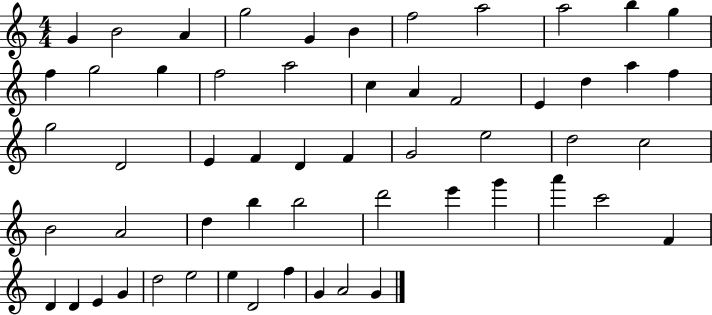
{
  \clef treble
  \numericTimeSignature
  \time 4/4
  \key c \major
  g'4 b'2 a'4 | g''2 g'4 b'4 | f''2 a''2 | a''2 b''4 g''4 | \break f''4 g''2 g''4 | f''2 a''2 | c''4 a'4 f'2 | e'4 d''4 a''4 f''4 | \break g''2 d'2 | e'4 f'4 d'4 f'4 | g'2 e''2 | d''2 c''2 | \break b'2 a'2 | d''4 b''4 b''2 | d'''2 e'''4 g'''4 | a'''4 c'''2 f'4 | \break d'4 d'4 e'4 g'4 | d''2 e''2 | e''4 d'2 f''4 | g'4 a'2 g'4 | \break \bar "|."
}